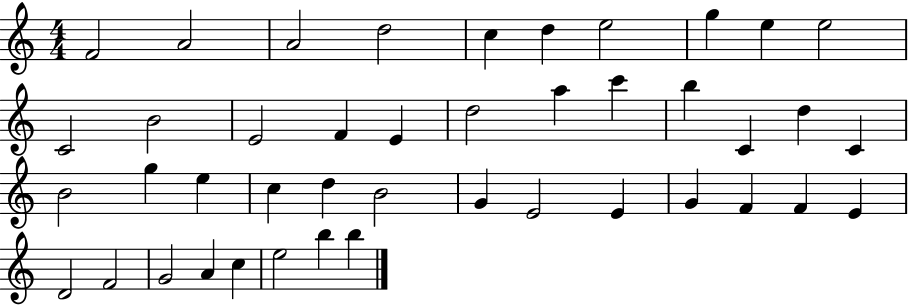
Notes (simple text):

F4/h A4/h A4/h D5/h C5/q D5/q E5/h G5/q E5/q E5/h C4/h B4/h E4/h F4/q E4/q D5/h A5/q C6/q B5/q C4/q D5/q C4/q B4/h G5/q E5/q C5/q D5/q B4/h G4/q E4/h E4/q G4/q F4/q F4/q E4/q D4/h F4/h G4/h A4/q C5/q E5/h B5/q B5/q